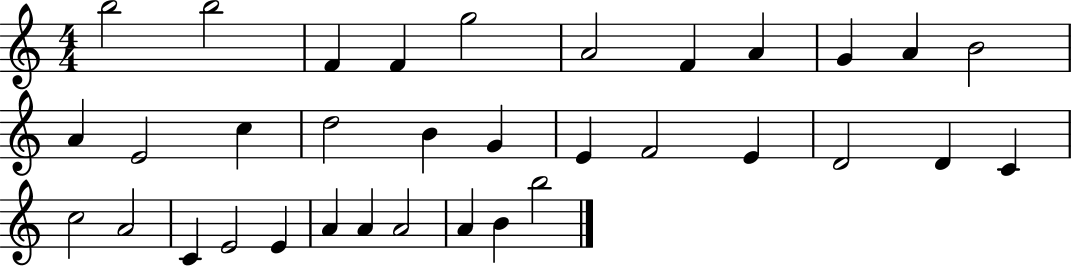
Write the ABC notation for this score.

X:1
T:
M:4/4
L:1/8
K:C
b4 b4 | F2 F2 g4 | A4 F2 A2 | G2 A2 B4 |
A2 E4 c2 | d4 B2 G2 | E2 F4 E2 | D4 D2 C2 |
c4 A4 | C2 E4 E2 | A2 A2 A4 | A2 B2 b4 |]